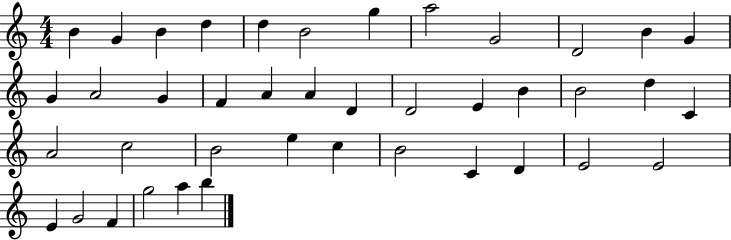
X:1
T:
M:4/4
L:1/8
K:C
B2 G2 B2 d2 | d2 B4 g2 | a4 G4 | D4 B2 G2 |
G2 A4 G2 | F2 A2 A2 D2 | D4 E2 B2 | B4 d2 C2 |
A4 c4 | B4 e2 c2 | B4 C2 D2 | E4 E4 |
E2 G4 F2 | g4 a2 b2 |]